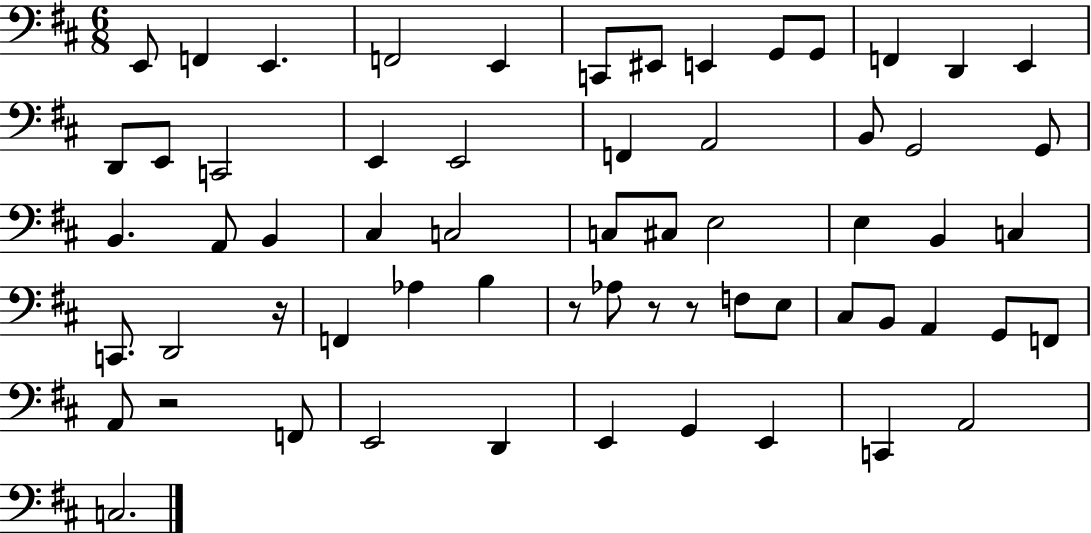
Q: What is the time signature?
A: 6/8